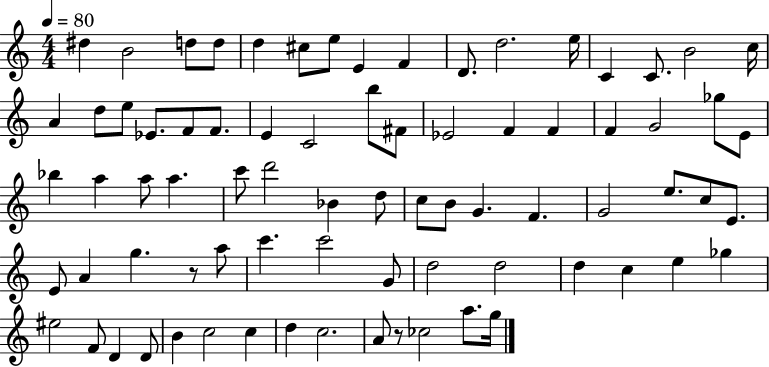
D#5/q B4/h D5/e D5/e D5/q C#5/e E5/e E4/q F4/q D4/e. D5/h. E5/s C4/q C4/e. B4/h C5/s A4/q D5/e E5/e Eb4/e. F4/e F4/e. E4/q C4/h B5/e F#4/e Eb4/h F4/q F4/q F4/q G4/h Gb5/e E4/e Bb5/q A5/q A5/e A5/q. C6/e D6/h Bb4/q D5/e C5/e B4/e G4/q. F4/q. G4/h E5/e. C5/e E4/e. E4/e A4/q G5/q. R/e A5/e C6/q. C6/h G4/e D5/h D5/h D5/q C5/q E5/q Gb5/q E#5/h F4/e D4/q D4/e B4/q C5/h C5/q D5/q C5/h. A4/e R/e Cb5/h A5/e. G5/s